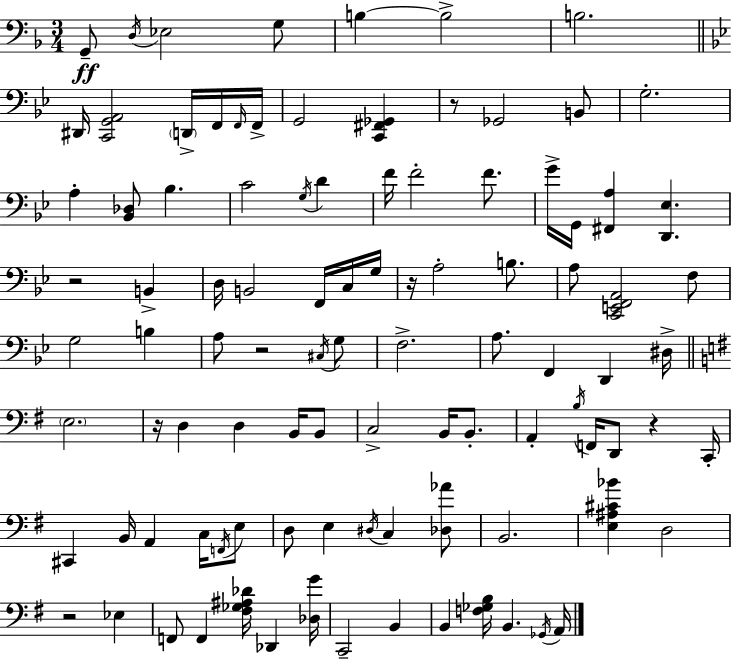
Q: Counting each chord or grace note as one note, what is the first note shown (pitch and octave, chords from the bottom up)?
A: G2